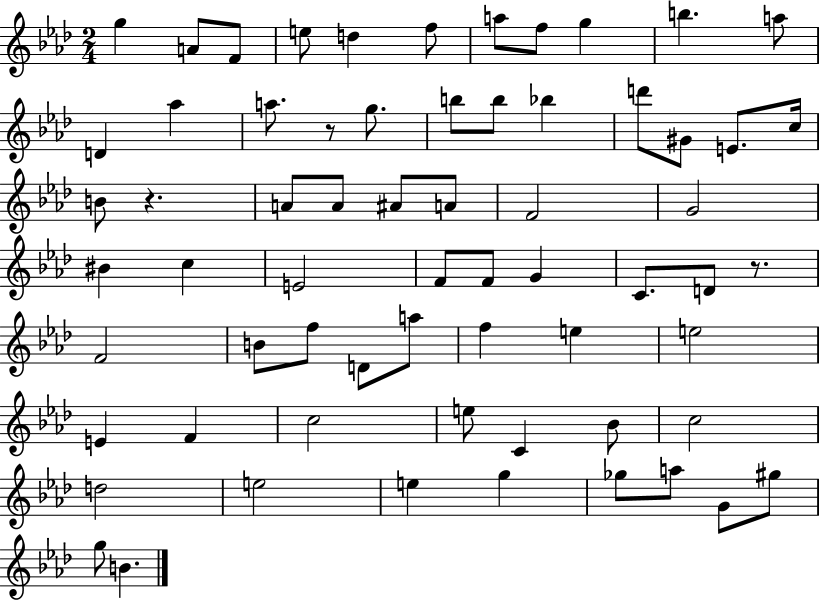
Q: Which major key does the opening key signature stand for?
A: Ab major